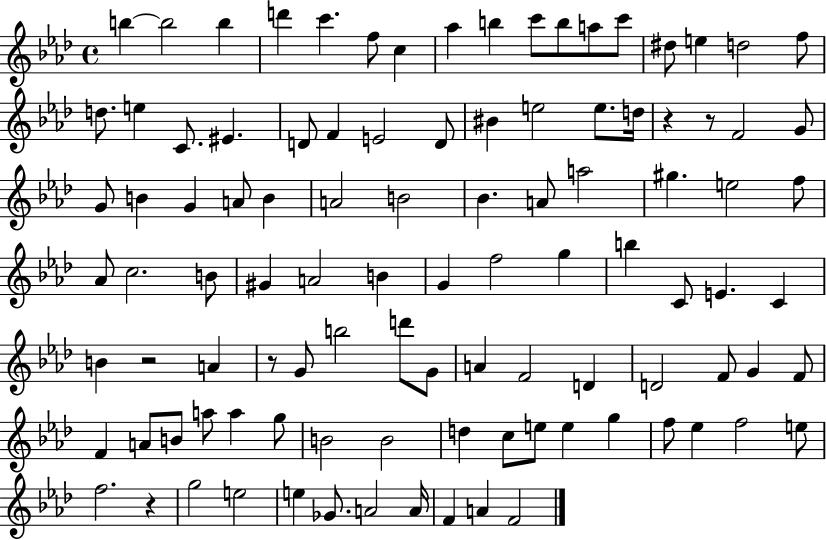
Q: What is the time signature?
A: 4/4